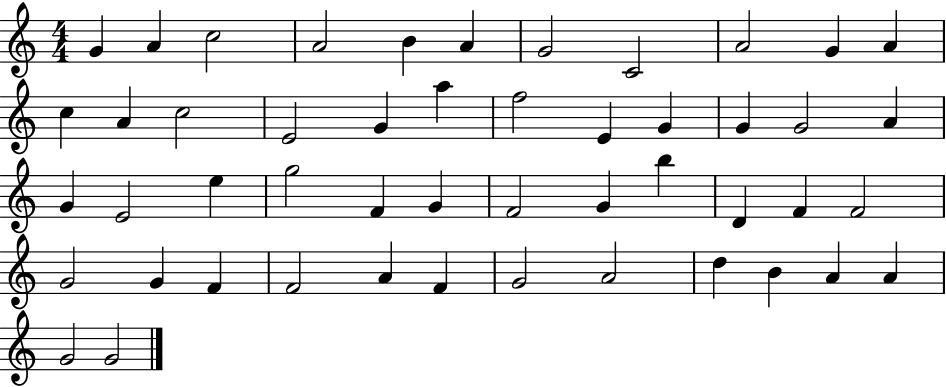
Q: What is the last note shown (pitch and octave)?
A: G4